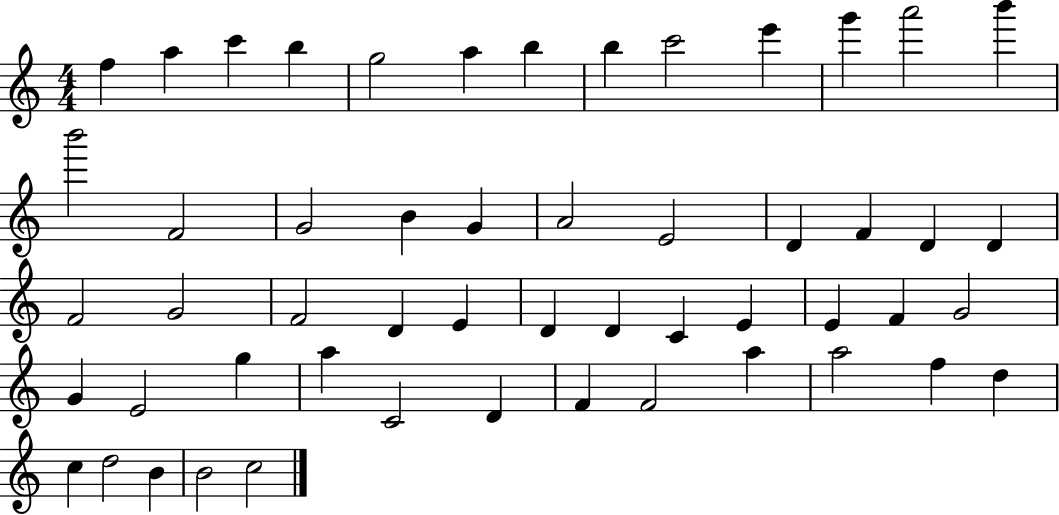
F5/q A5/q C6/q B5/q G5/h A5/q B5/q B5/q C6/h E6/q G6/q A6/h B6/q B6/h F4/h G4/h B4/q G4/q A4/h E4/h D4/q F4/q D4/q D4/q F4/h G4/h F4/h D4/q E4/q D4/q D4/q C4/q E4/q E4/q F4/q G4/h G4/q E4/h G5/q A5/q C4/h D4/q F4/q F4/h A5/q A5/h F5/q D5/q C5/q D5/h B4/q B4/h C5/h